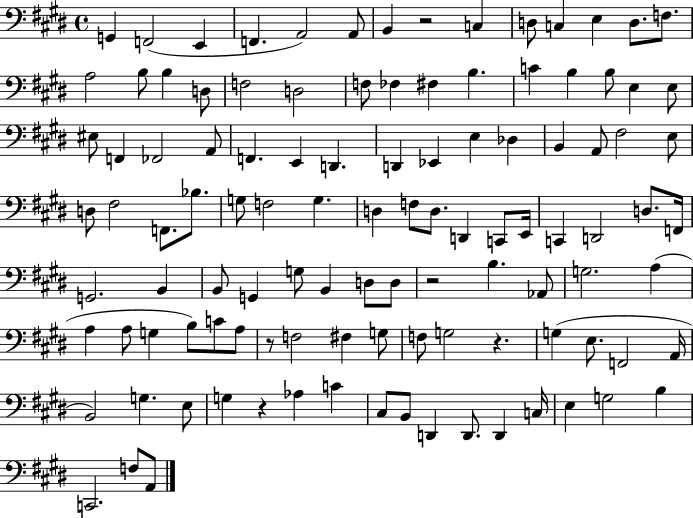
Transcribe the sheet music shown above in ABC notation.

X:1
T:
M:C
L:1/8
K:E clef=bass
=G,,2 (=F,,4 E,,2 | =F,,3 A,,4) A,, | B,,2 z4 =C,2 | =D, =C,2 E,2 =D,3/2 =F,3/2 |
A,4 B, B,2 =D, | =F,4 =D,4 | =F, _F,2 ^F,2 B,3 | =C2 B,2 B, E,2 E, |
^E, =F,,2 _F,,4 A,, | =F,,3 E,,2 =D,,3 | =D,,2 _E,,2 =E,2 _D,2 | B,,2 A,, F,4 E, |
=D, F,4 =F,,3/2 _B,3/2 | =G, =F,4 =G,3 | =D,2 =F, =D,3/2 =D,,2 =C,, E,,/2 | =C,,2 =D,,4 =D,3/2 =F,,/2 |
=G,,6 B,,2 | B,, =G,,2 =G, B,,2 =D, =D, | z4 B,3 _A,, | =G,6 (A,2 |
A,2 A, =G,2 B,) =C A, | z =F,4 ^F,2 =G, | =F, =G,4 z3 | (=G,2 E,3/2 =F,,4 A,,/2 |
B,,4) =G,3 E, | =G,2 z2 _A,2 =C2 | C, B,, =D,,2 =D,,3/2 =D,,2 =C,/2 | E,2 =G,4 B,2 |
=C,,6 =F, A,, |]